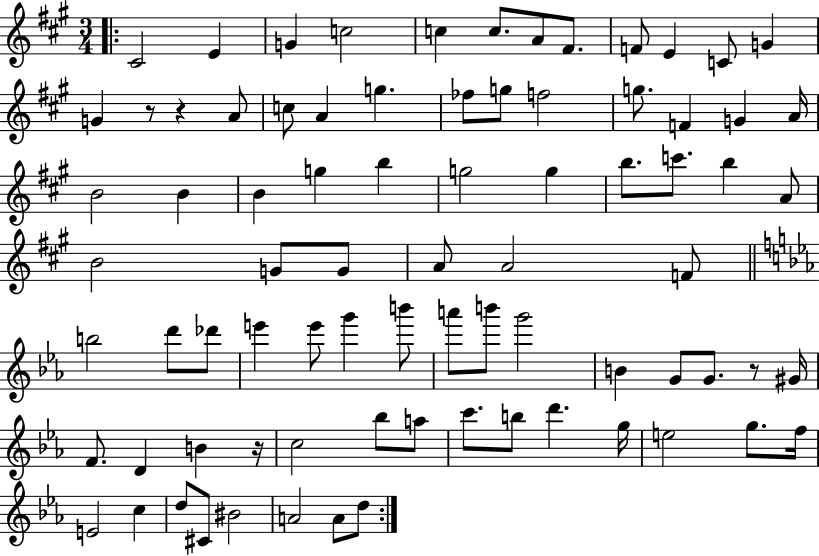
X:1
T:
M:3/4
L:1/8
K:A
|: C4 E2 | =G2 =c4 | =c2 =c3/2 A F3/2 | =F E2 =C =G2 |
=G2 z z2 A | =c A2 =g3 | _f =g =f4 | =g3/2 =F2 =G2 A/2 |
B4 B2 | B2 =g2 b2 | =g4 =g2 | b3/2 =c'3/2 b2 A |
B4 =G =G | A A4 =F ||
K:Eb
=b4 d' _d' | =e'2 =e' g'2 =b' | =a' =b' g'4 | =B2 G G3/2 z ^G/2 |
F3/2 D2 =B2 z/2 | c4 b =a | c'3/2 =b d'3 g/2 | =e4 g3/2 f/2 |
=E4 c2 | d ^C ^B4 | =A4 =A d :|